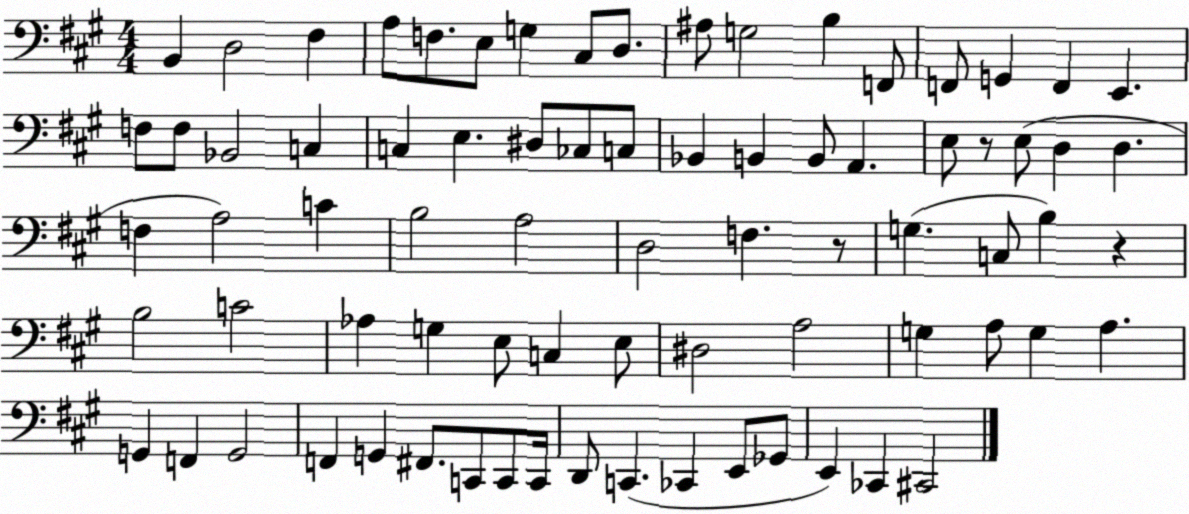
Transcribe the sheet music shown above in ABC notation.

X:1
T:
M:4/4
L:1/8
K:A clef=bass
B,,2 D,4 F,2 | A, =F,3/2 E, =G,2 C, D,3/2 | ^A, =G,4 B,2 =F,, | =F,, =G,,2 =F,,2 E,,3 |
=F, =F, _B,,4 =C,2 | =C,2 E,3 ^D, _C, =C, | _B,,2 =B,,2 =B,, A,,3 | E, z (E, D,2 D,3 |
=F,2 A,4) =C2 | B,4 A,4 | D,4 =F,3 z | (=G,3 =C, B,2) z2 |
B,4 =C4 | _A,2 =G,2 E, =C,2 E, | ^D,4 A,4 | =G,2 A, =G,2 A,3 |
=G,,2 =F,,2 =G,,4 | =F,,2 =G,,2 ^F,,3/2 =C,, =C,, =C,,/2 | D,, (=C,,3 _C,,2 E,, _G,, | E,,2) _C,,2 ^C,,4 |]